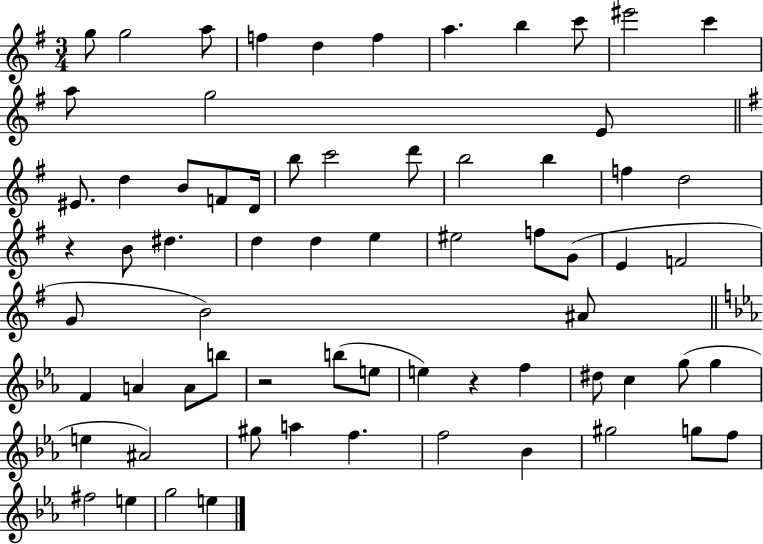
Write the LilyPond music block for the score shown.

{
  \clef treble
  \numericTimeSignature
  \time 3/4
  \key g \major
  g''8 g''2 a''8 | f''4 d''4 f''4 | a''4. b''4 c'''8 | eis'''2 c'''4 | \break a''8 g''2 e'8 | \bar "||" \break \key g \major eis'8. d''4 b'8 f'8 d'16 | b''8 c'''2 d'''8 | b''2 b''4 | f''4 d''2 | \break r4 b'8 dis''4. | d''4 d''4 e''4 | eis''2 f''8 g'8( | e'4 f'2 | \break g'8 b'2) ais'8 | \bar "||" \break \key c \minor f'4 a'4 a'8 b''8 | r2 b''8( e''8 | e''4) r4 f''4 | dis''8 c''4 g''8( g''4 | \break e''4 ais'2) | gis''8 a''4 f''4. | f''2 bes'4 | gis''2 g''8 f''8 | \break fis''2 e''4 | g''2 e''4 | \bar "|."
}